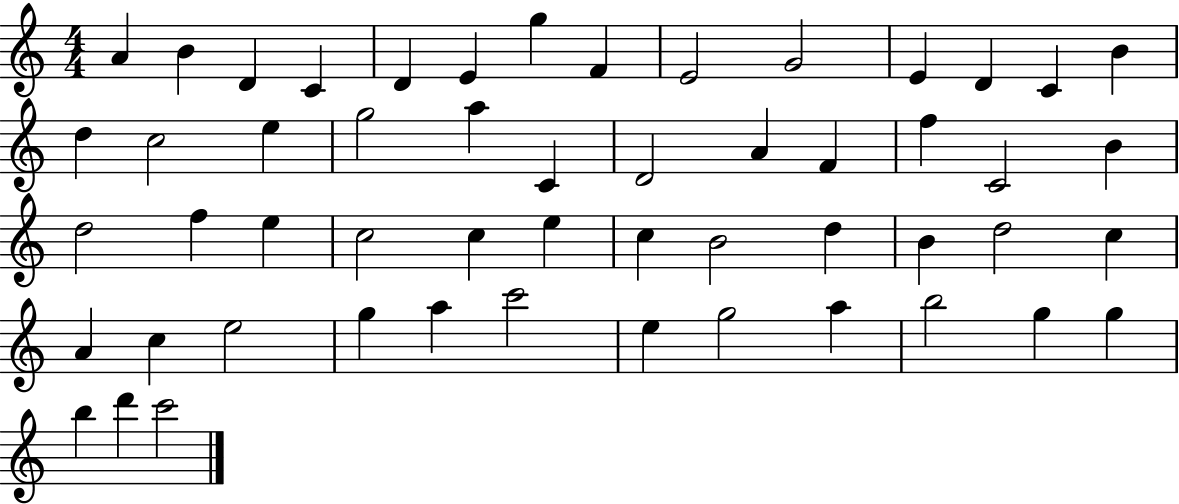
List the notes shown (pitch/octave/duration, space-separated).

A4/q B4/q D4/q C4/q D4/q E4/q G5/q F4/q E4/h G4/h E4/q D4/q C4/q B4/q D5/q C5/h E5/q G5/h A5/q C4/q D4/h A4/q F4/q F5/q C4/h B4/q D5/h F5/q E5/q C5/h C5/q E5/q C5/q B4/h D5/q B4/q D5/h C5/q A4/q C5/q E5/h G5/q A5/q C6/h E5/q G5/h A5/q B5/h G5/q G5/q B5/q D6/q C6/h